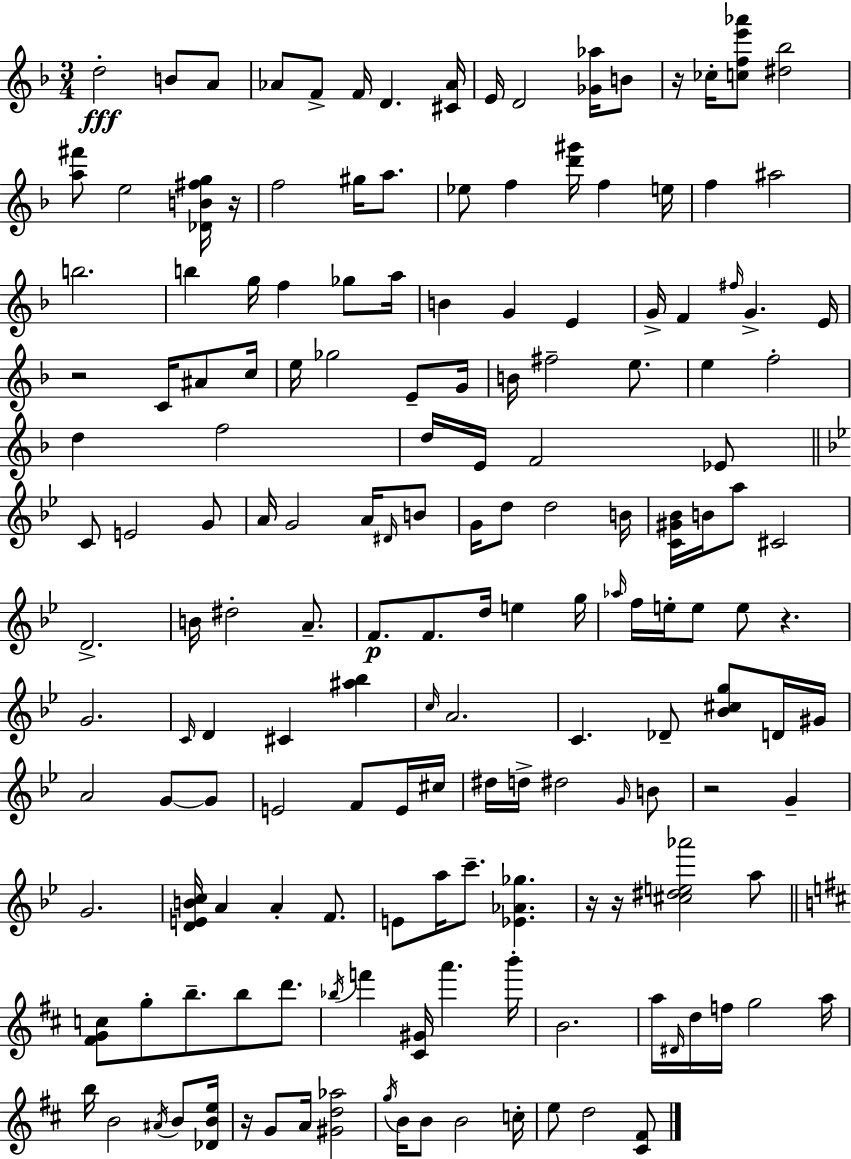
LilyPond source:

{
  \clef treble
  \numericTimeSignature
  \time 3/4
  \key d \minor
  d''2-.\fff b'8 a'8 | aes'8 f'8-> f'16 d'4. <cis' aes'>16 | e'16 d'2 <ges' aes''>16 b'8 | r16 ces''16-. <c'' f'' e''' aes'''>8 <dis'' bes''>2 | \break <a'' fis'''>8 e''2 <des' b' fis'' g''>16 r16 | f''2 gis''16 a''8. | ees''8 f''4 <d''' gis'''>16 f''4 e''16 | f''4 ais''2 | \break b''2. | b''4 g''16 f''4 ges''8 a''16 | b'4 g'4 e'4 | g'16-> f'4 \grace { fis''16 } g'4.-> e'16 | \break r2 c'16 ais'8 c''16 | e''16 ges''2 e'8-- g'16 | b'16 fis''2-- e''8. | e''4 f''2-. | \break d''4 f''2 | d''16 e'16 f'2 ees'8 | \bar "||" \break \key g \minor c'8 e'2 g'8 | a'16 g'2 a'16 \grace { dis'16 } b'8 | g'16 d''8 d''2 b'16 | <c' gis' bes'>16 b'16 a''8 cis'2 | \break d'2.-> | b'16 dis''2-. a'8.-- | f'8.\p f'8. d''16 e''4 g''16 | \grace { aes''16 } f''16 e''16-. e''8 e''8 r4. | \break g'2. | \grace { c'16 } d'4 cis'4 <ais'' bes''>4 | \grace { c''16 } a'2. | c'4. des'8-- <bes' cis'' g''>8 d'16 gis'16 | \break a'2 g'8~ g'8 | e'2 f'8 e'16 cis''16 | dis''16 d''16-> dis''2 \grace { g'16 } b'8 | r2 g'4-- | \break g'2. | <d' e' b' c''>16 a'4 a'4-. f'8. | e'8 a''16 c'''8.-- <ees' aes' ges''>4. | r16 r16 <cis'' dis'' e'' aes'''>2 a''8 | \break \bar "||" \break \key d \major <fis' g' c''>8 g''8-. b''8.-- b''8 d'''8. | \acciaccatura { bes''16 } f'''4 <cis' gis'>16 a'''4. b'''16-. | b'2. | a''16 \grace { dis'16 } d''16 f''16 g''2 a''16 | \break b''16 b'2 \acciaccatura { ais'16 } b'8 <des' b' e''>16 | r16 g'8 a'16 <gis' d'' aes''>2 | \acciaccatura { g''16 } b'16 b'8 b'2 c''16-. | e''8 d''2 <cis' fis'>8 | \break \bar "|."
}